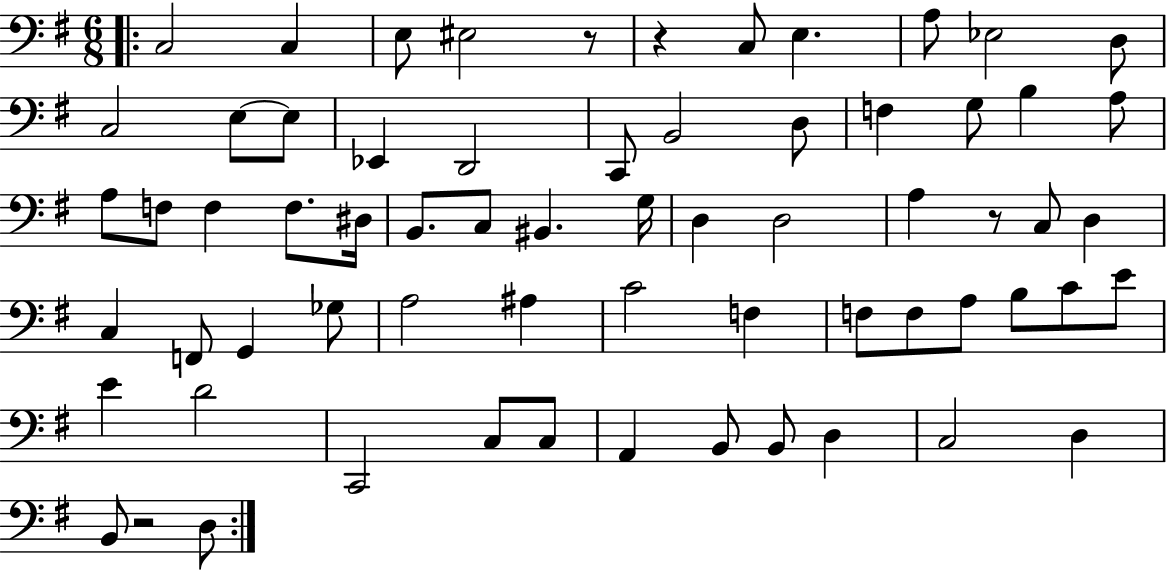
C3/h C3/q E3/e E#3/h R/e R/q C3/e E3/q. A3/e Eb3/h D3/e C3/h E3/e E3/e Eb2/q D2/h C2/e B2/h D3/e F3/q G3/e B3/q A3/e A3/e F3/e F3/q F3/e. D#3/s B2/e. C3/e B#2/q. G3/s D3/q D3/h A3/q R/e C3/e D3/q C3/q F2/e G2/q Gb3/e A3/h A#3/q C4/h F3/q F3/e F3/e A3/e B3/e C4/e E4/e E4/q D4/h C2/h C3/e C3/e A2/q B2/e B2/e D3/q C3/h D3/q B2/e R/h D3/e